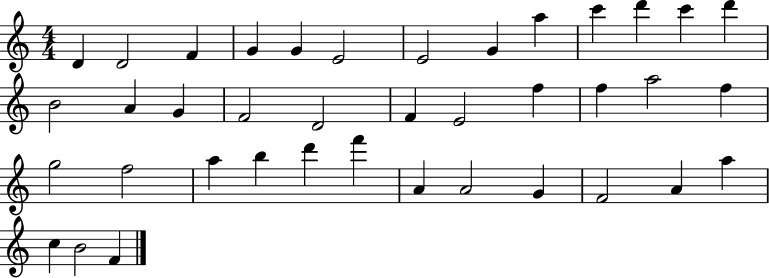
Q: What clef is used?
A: treble